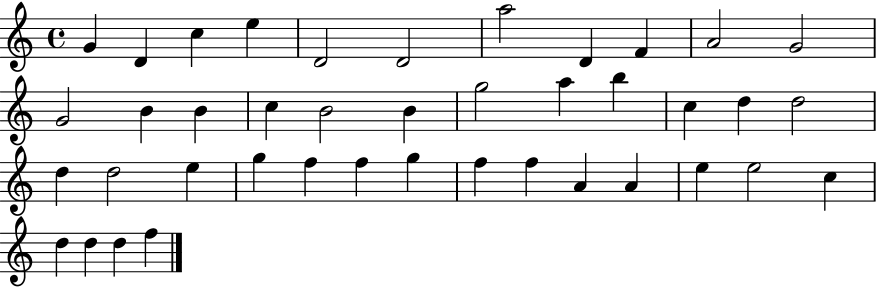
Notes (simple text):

G4/q D4/q C5/q E5/q D4/h D4/h A5/h D4/q F4/q A4/h G4/h G4/h B4/q B4/q C5/q B4/h B4/q G5/h A5/q B5/q C5/q D5/q D5/h D5/q D5/h E5/q G5/q F5/q F5/q G5/q F5/q F5/q A4/q A4/q E5/q E5/h C5/q D5/q D5/q D5/q F5/q